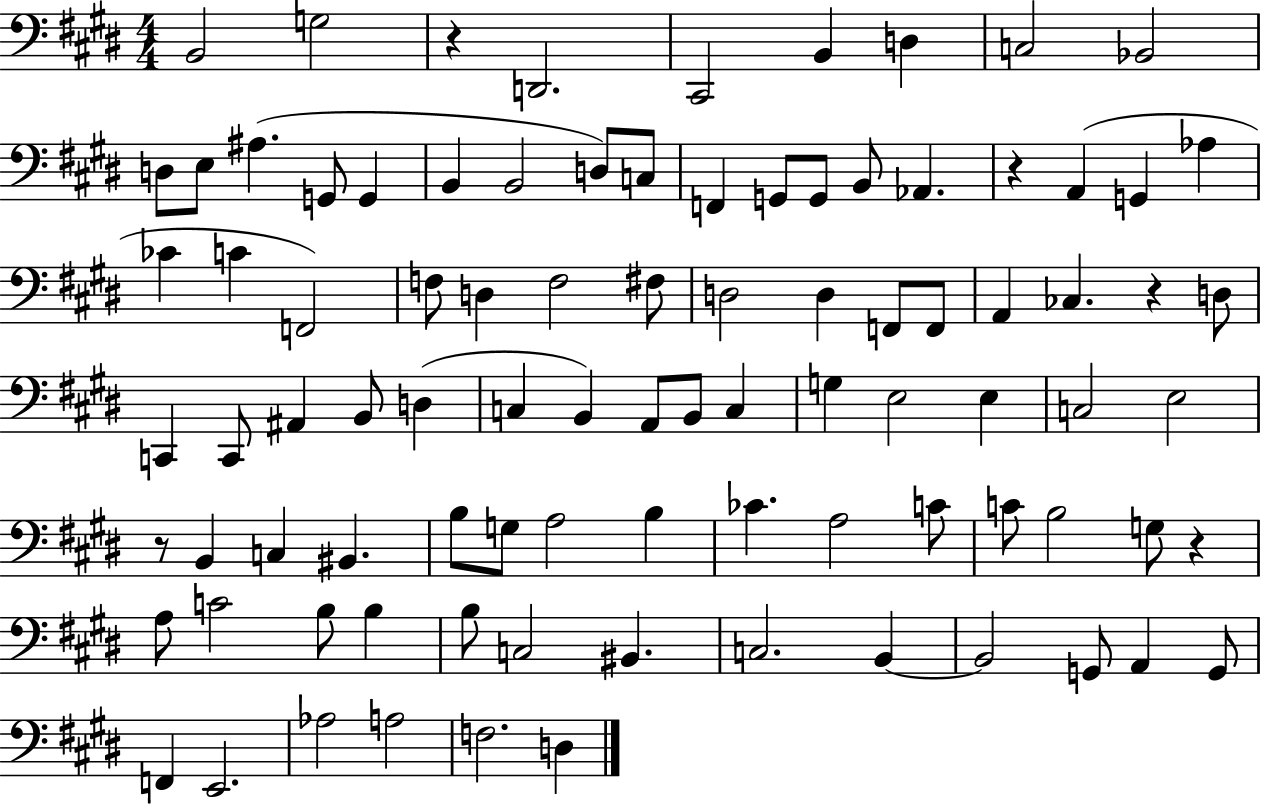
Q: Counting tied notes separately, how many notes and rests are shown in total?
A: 91